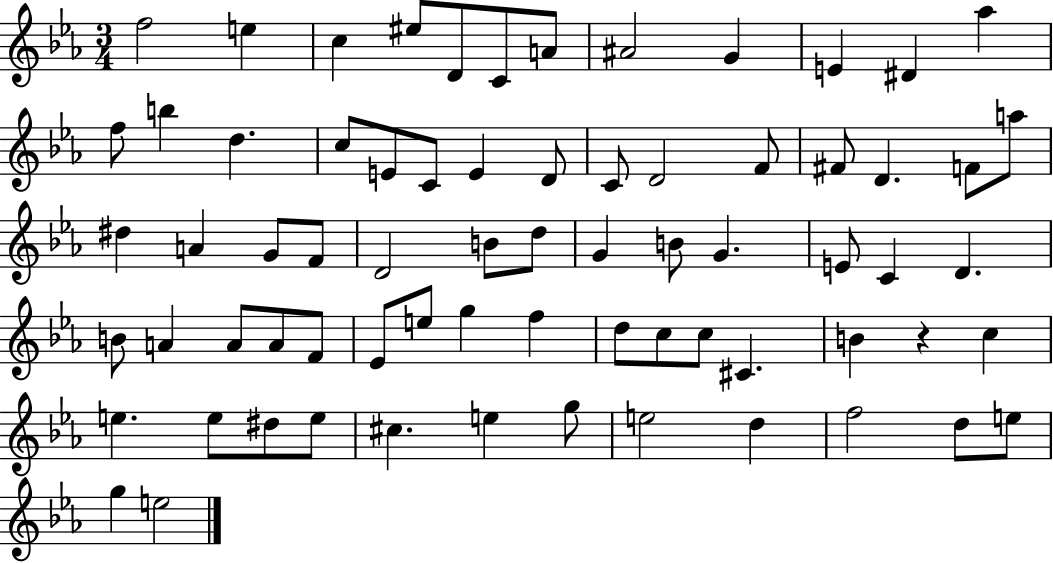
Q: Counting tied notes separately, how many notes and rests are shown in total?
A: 70